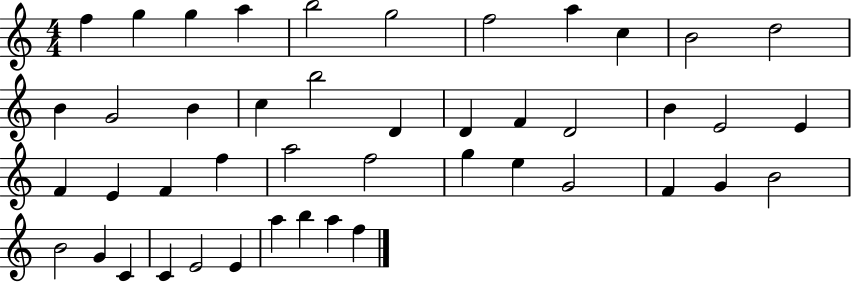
F5/q G5/q G5/q A5/q B5/h G5/h F5/h A5/q C5/q B4/h D5/h B4/q G4/h B4/q C5/q B5/h D4/q D4/q F4/q D4/h B4/q E4/h E4/q F4/q E4/q F4/q F5/q A5/h F5/h G5/q E5/q G4/h F4/q G4/q B4/h B4/h G4/q C4/q C4/q E4/h E4/q A5/q B5/q A5/q F5/q